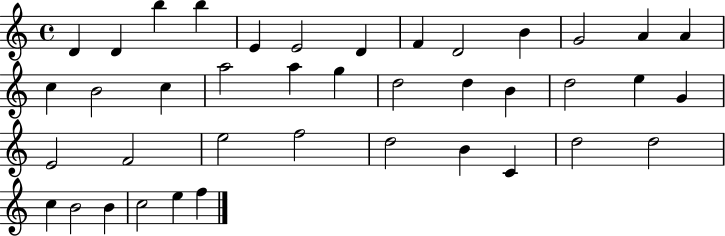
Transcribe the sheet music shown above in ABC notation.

X:1
T:
M:C
L:1/8
K:C
D2 D2 b2 b2 | E2 E4 D2 | F2 D4 B2 | G4 A2 A2 |
c2 B4 c2 | a4 a2 g2 | d4 d2 B2 | d4 e2 G2 |
E4 F4 | e4 f4 | d4 B2 C2 | d4 d4 |
c2 B4 B2 | c4 e2 f2 |]